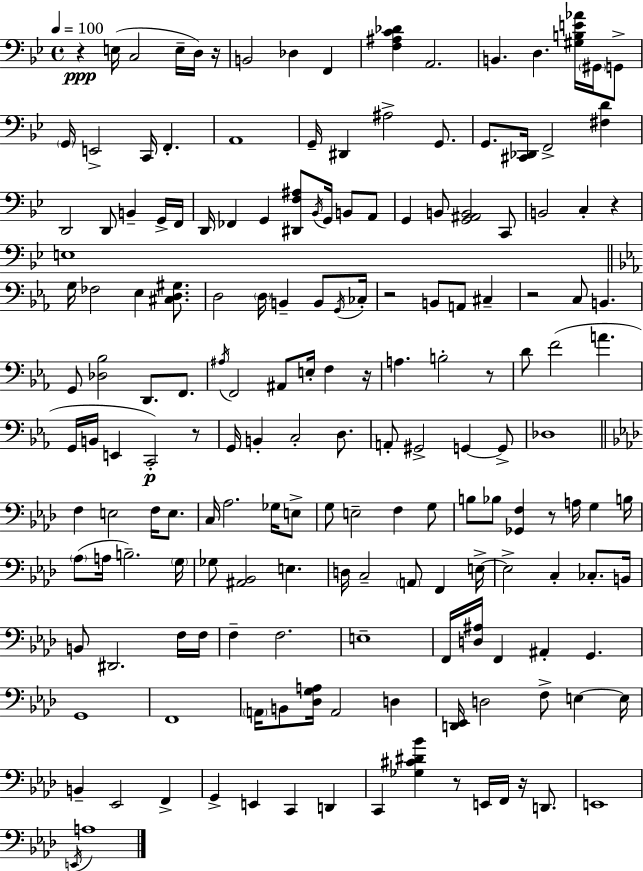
X:1
T:
M:C
L:1/8
Q:1/4=100
K:Bb clef=bass
!ppp!z2 (=E,/2 C,4 !tenuto!=E,/2 D,/2) z/2 | =B,,4 _D,2 F,,2 | [F,^A,C_D]2 =A,,6 | =B,,3 D,3 [^G,=B,=E_A]/2 ^G,,/2 !accent!=G,, |
G,,/2 !accent!=E,,4 C,,/2 .F,,3 | A,,8 | !tenuto!G,,/2 ^D,,2 !accent!^A,4 G,,3/2 | G,,3/2 [^C,,_D,,]/2 !accent!F,,4 [^F,=D]2 |
D,,4 D,, !tenuto!=B,,2 !accent!G,,/2 F,,/2 | D,,/2 _F,,2 G,,2 [^D,,=F,^A,] {/B,,/2} G,,/2 =B,, =A,, | G,,2 =B,, [G,,^A,,=B,,]4 C,, | =B,,4 .C,2 z2 |
=E,8 ||
K:Eb clef=bass
G,/2 _F,4 E,2 [^C,D,^G,]3/2 | D,4 D,/2 !tenuto!=B,,2 =B,, {/G,,/2} ._C,/2 | z4 =B,, =A,, !tenuto!^C,2 | z4 C, =B,,3 |
G,, [_D,B,]4 =D,,3/2 F,,3/2 | {/^A,/2} F,,4 ^A,, .=E,/2 F,2 z/2 | =A,3 .=B,4 z | D (F4 =A3 |
G,,/2 =B,,/2 =E,,2 !p!.C,,4) z | G,,/2 .=B,,2 .C,4 D,3/2 | .=A,, !accent!^G,,4 =G,,2- !accent!=G,, | _D,8 ||
K:Ab clef=bass
F,2 =E,4 F,/2 =E,3/2 | C,/2 A,6 _G,/2 !accent!=E, | G, !tenuto!=E,4 F,2 G, | =B, _B, [_G,,F,]2 z =A,/2 =G,2 =B,/2 |
(A, =A,/2 !tenuto!=B,6) G,/2 | _G, [^A,,B,,]4 =E,3 | =D,/2 !tenuto!C,4 =A,, F,,2 !accent!=E,/2- | !accent!=E,4 .C,2 ._C,3/2 =B,,/2 |
=B,, ^D,,6 F,/2 F,/2 | !tenuto!F,2 F,6 | !tenuto!=E,8 | F,,/2 [=D,^A,]/2 F,,2 .^A,,2 G,,3 |
G,,8 | F,,8 | =A,,/2 =B,, [D,G,=A,]/2 =A,,4 =D,2 | [=D,,E,,]/2 =D,4 !accent!F, =E,2- =E,/2 |
!tenuto!=B,,2 E,,4 !accent!F,,2 | !accent!G,,2 =E,,2 C,,2 =D,,2 | C,,2 [_G,^C^DB]2 z =E,,/2 F,,/2 z/2 =D,,3/2 | =E,,8 |
{/=E,,/2} =A,8 |]